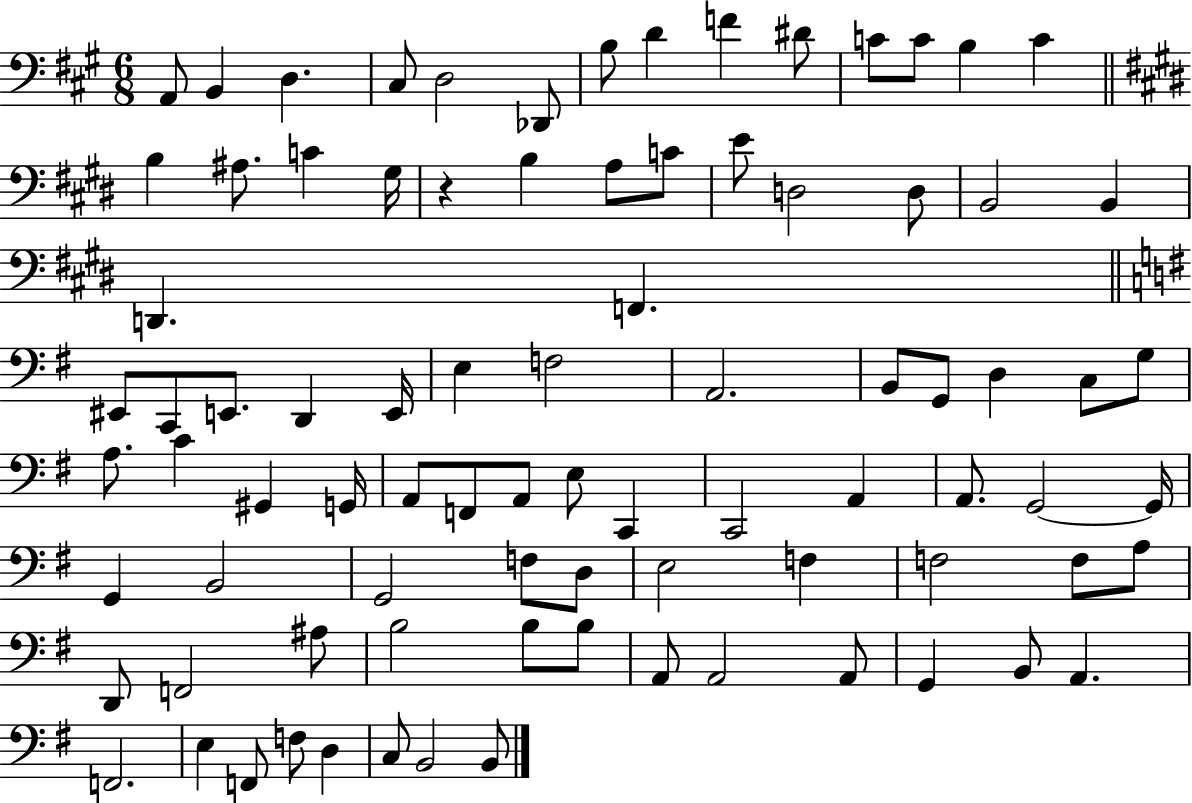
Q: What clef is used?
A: bass